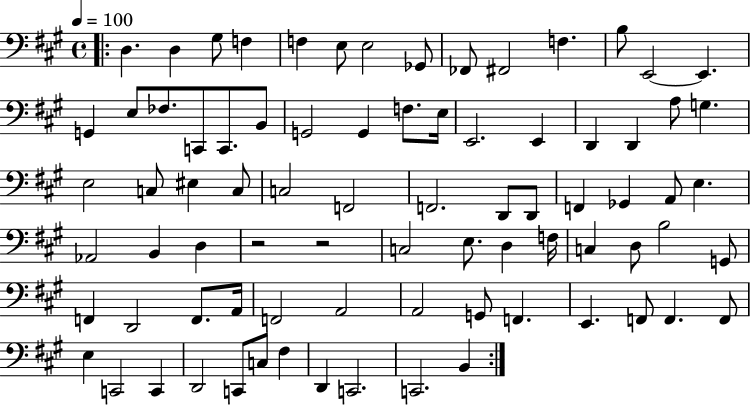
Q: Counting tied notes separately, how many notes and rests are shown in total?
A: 80